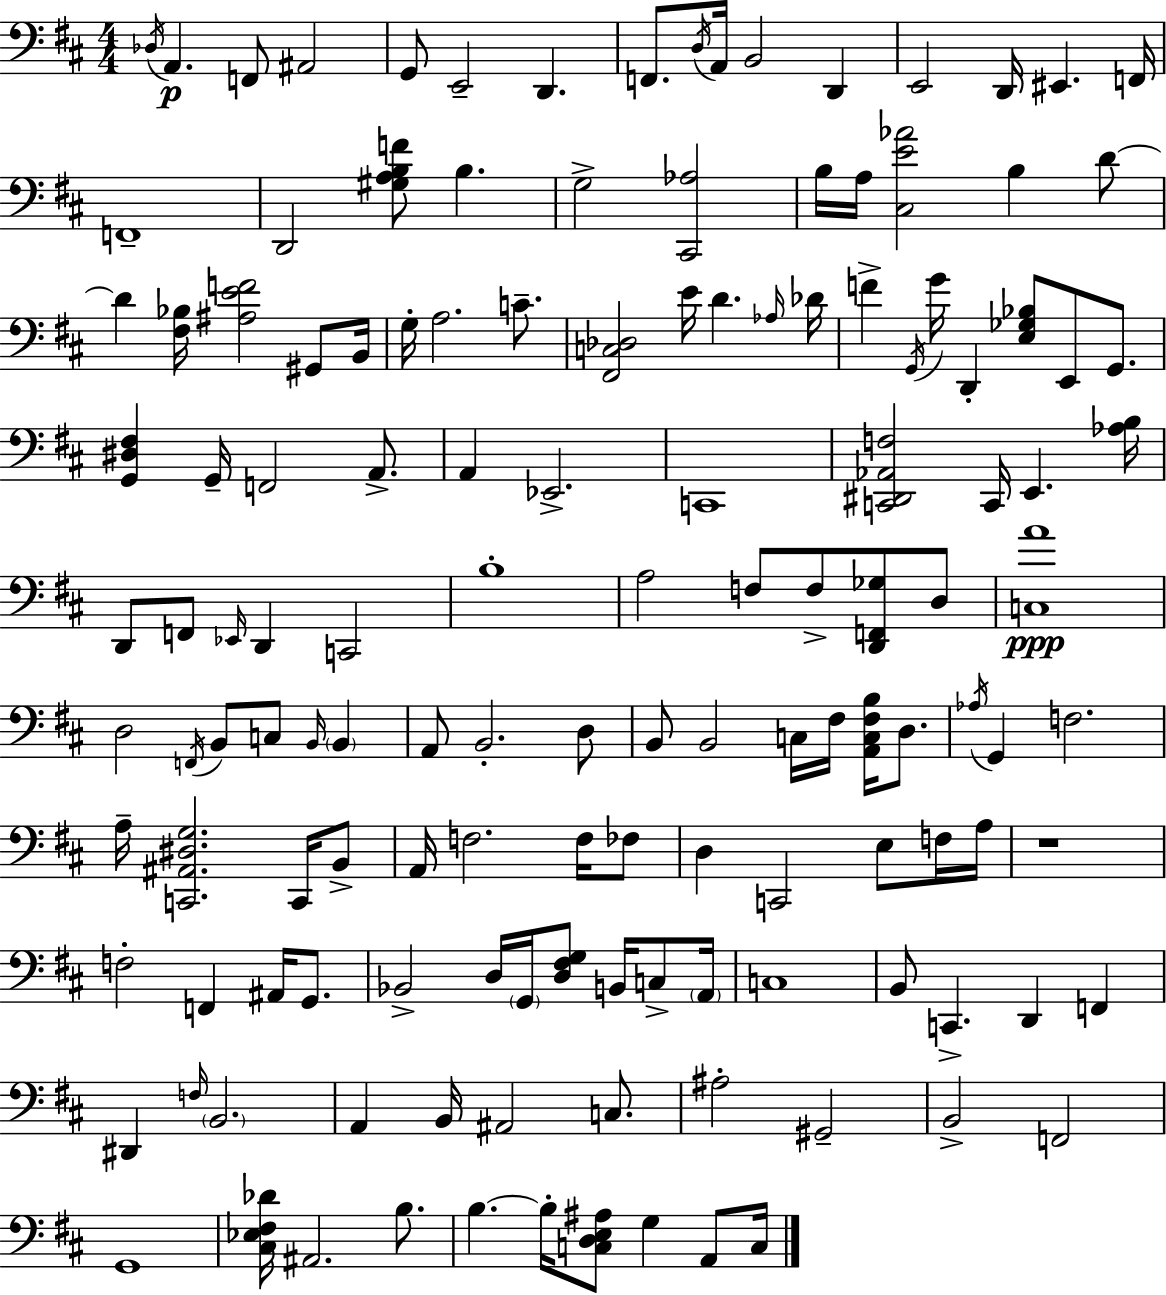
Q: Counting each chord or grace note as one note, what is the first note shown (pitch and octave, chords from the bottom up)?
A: Db3